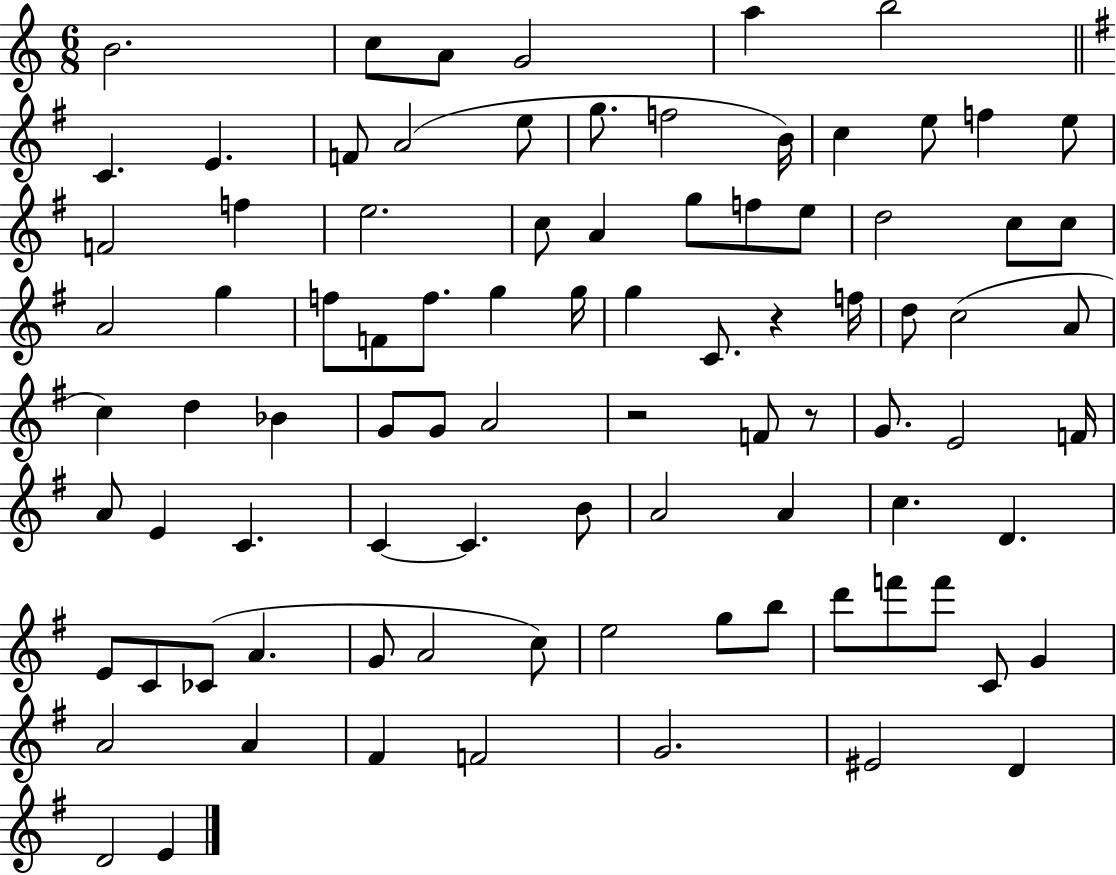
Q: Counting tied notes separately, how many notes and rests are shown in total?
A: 89